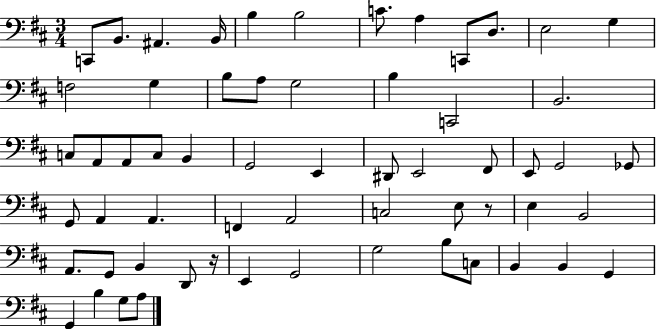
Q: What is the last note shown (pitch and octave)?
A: A3